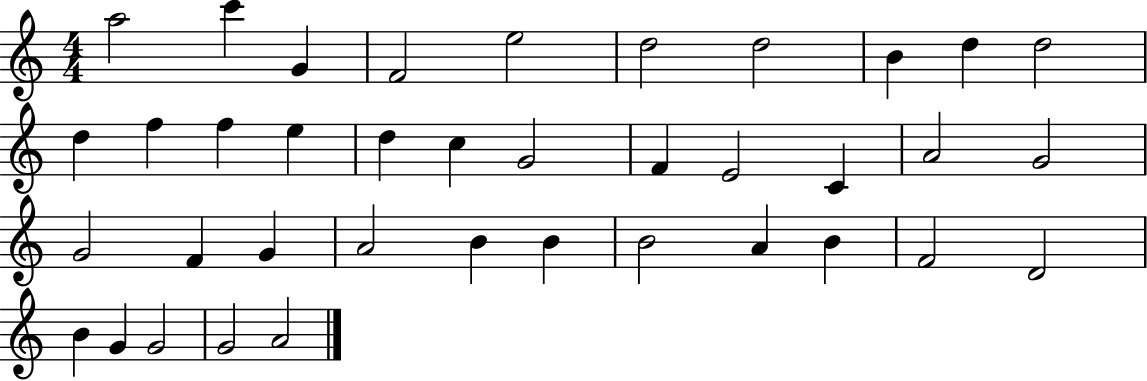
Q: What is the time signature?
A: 4/4